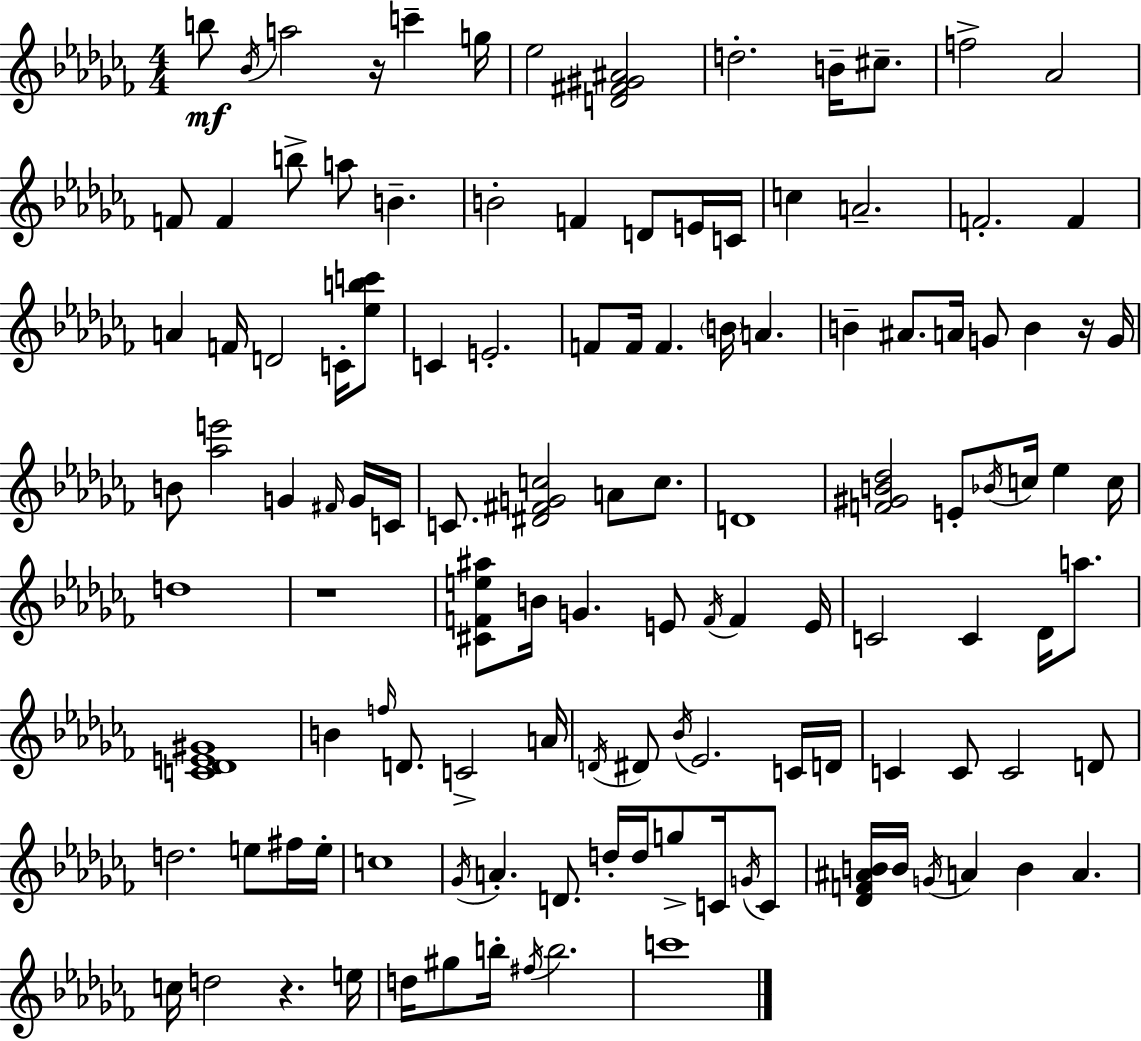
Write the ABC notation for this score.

X:1
T:
M:4/4
L:1/8
K:Abm
!mf!=b {/_B/2} =a4 z/2 !tenuto!=c'2 =g/2 | e4 [=D^F^G^A]4 | .=d6 !tenuto!=B/2 !tenuto!^c3/2 | !accent!=f4 A4 |
=F =F2 !accent!=b =a !tenuto!=B3 | .=B4 =F2 =D =E/2 =C/2 | =c2 !tenuto!=A6 | .=F6 =F2 |
=A2 =F/2 =D4 .=C/2 [e=b=c'] | =C2 .=E6 | =F =F/2 =F3 =B/2 =A3 | !tenuto!=B2 ^A3/2 =A/2 =G =B2 z/2 =G/2 |
=B [a=e']4 =G2 {^F/2} =G/2 =C/2 | =C3/2 [^D^F=G=c]4 =A =c3/2 | =D8 | [=F^G=Bd]4 .=E {/_B/2} =c/2 _e2 =c/2 |
=d8 | z8 | [^C=F=e^a] =B/2 =G3 =E {/=F/2} =F2 =E/2 | =C4 =C2 D/2 =a3/2 |
[=CD=E^G]8 | =B2 {=f/2} =D3/2 !accent!=C4 =A/2 | {/=D/2} ^D {/B/2} E6 =C/2 =D/2 | =C2 =C =C4 =D |
=d6 =e ^f/2 .=e/2 | =c8 | {/G/2} .=A3 =D3/2 .=d/2 =d/2 !accent!=g =C/2 {/=G/2} =C | [D=F^A=B]/2 =B/2 {/=G/2} =A2 =B2 =A3 |
=c/2 =d4 z3 =e/2 | =d/2 ^g .=b/2 {/^f/2} =b6 | =c'8 |]